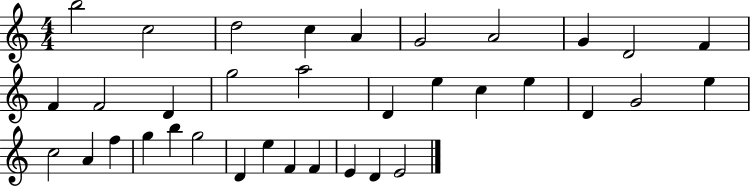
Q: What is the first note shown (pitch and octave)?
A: B5